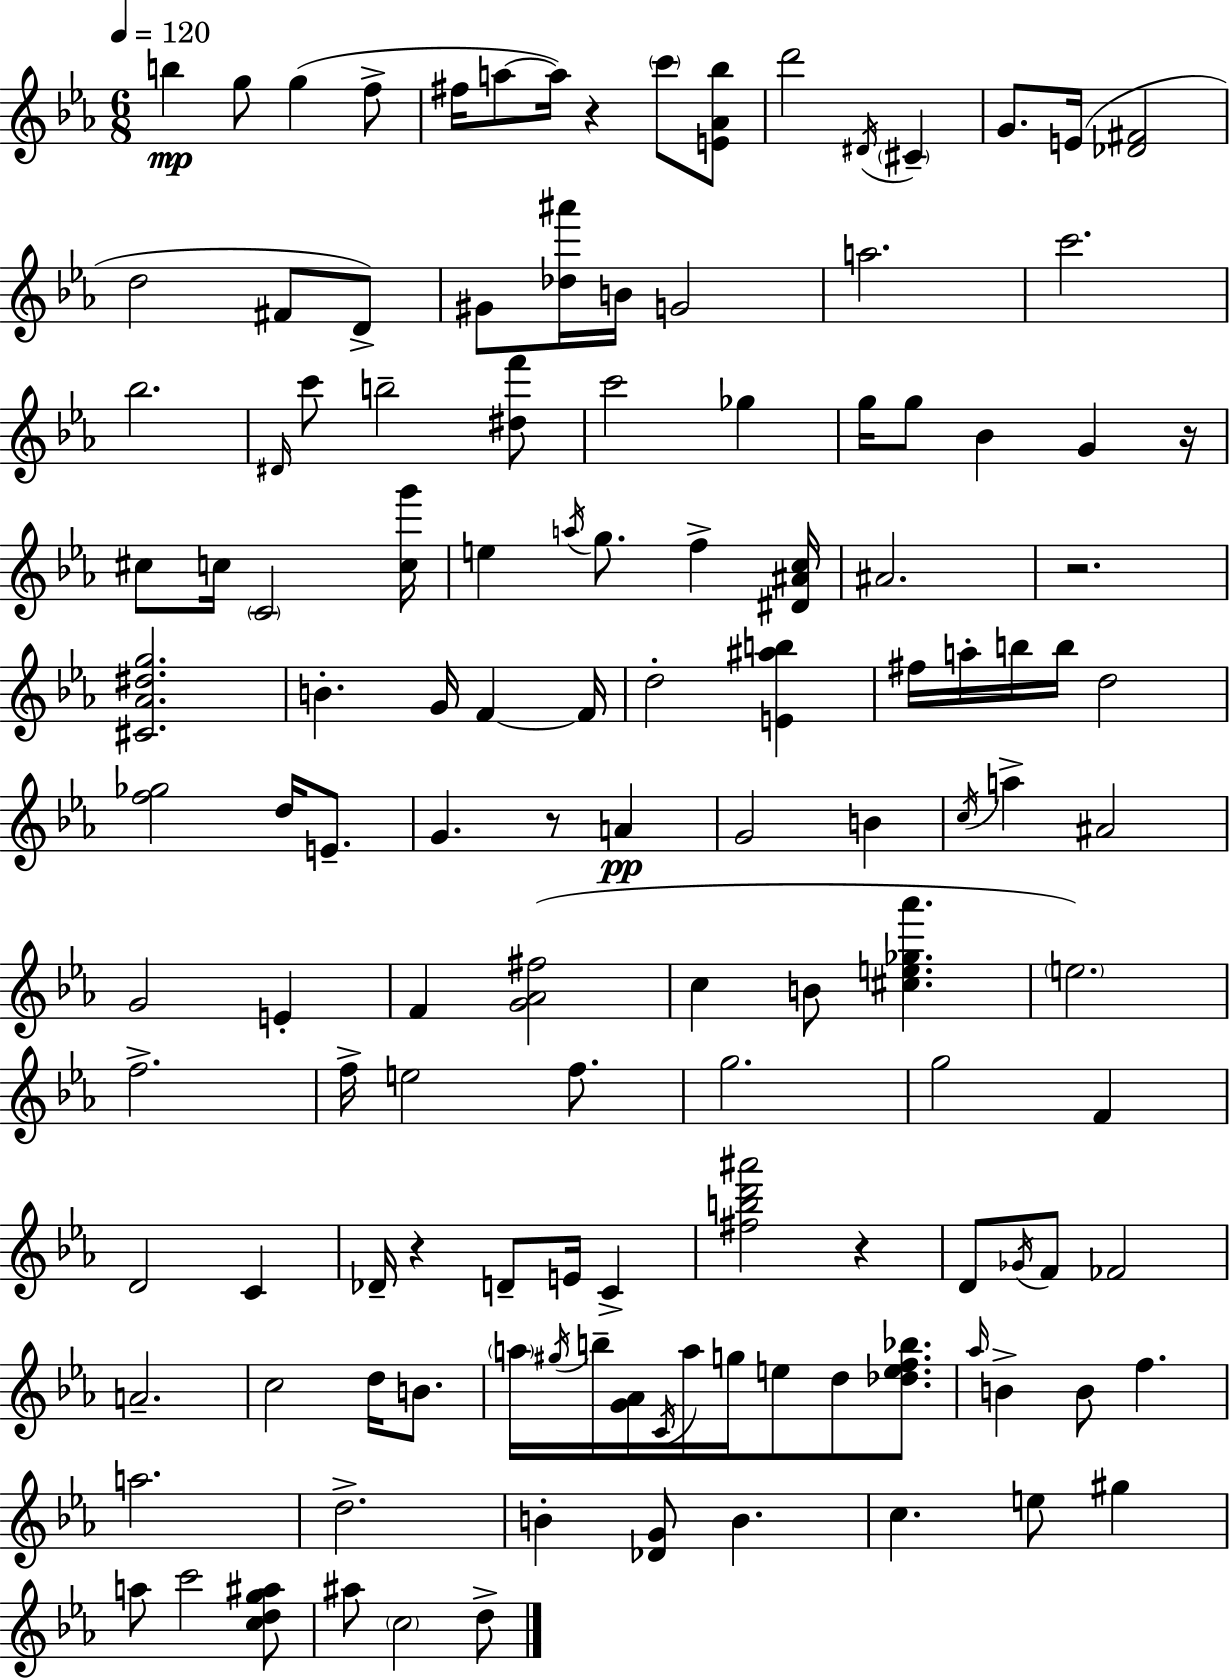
X:1
T:
M:6/8
L:1/8
Q:1/4=120
K:Eb
!mp!=b2 g (g2 !accent!f | ^f/2 =a- =a/2) z2 c' [=E_Ab] | d'4 {/^D/2} !tenuto!^C2 | G3/2 (=E/2 [_D^F]4 |
d4 ^F !accent!D) | ^G [_d^a']/2 =B/2 =G4 | =a6 | c'6 |
b6 | {^D/2} c' !tenuto!=b4 [^df'] | c'4 _g2 | g/2 g B2 G2 z/2 |
^c =c/2 =C4 [=cg']/2 | =e2 {/=a/2} g3/2 !accent!f2 [^D^Ac]/2 | ^A6 | z6 |
[^CA^dg]6 | .=B3 G/2 F2- F/2 | .d4 [=E^a=b]2 | ^f/2 .=a/2 =b/2 =b/2 d4 |
[f_g]4 d/2 !tenuto!=E3/2 | G3 z !pp!=A2 | G4 =B2 | {/c/2} !accent!=a2 ^A4 |
G4 .=E2 | F2 ([GA^f]4 | c2 =B [^c=e_ga']3 | =e6) |
!accent!f6 | !accent!f/2 =e4 f3/2 | g6 | g4 F2 |
D4 C2 | !tenuto!_D/2 z2 !tenuto!=D =E/2 !accent!C2 | [^f=bd'^a']4 z2 | D {/_G/2} F _F4 |
!tenuto!=A6 | c4 d/2 =B3/2 | =a/2 {/^g/2} !tenuto!=b/2 [=G_A]/2 {/C/2} =a/2 =g/2 =e d [_d=ef_b]3/2 | {a/2} !accent!=B2 =B f3 |
=a6 | !accent!d6 | .=B2 [_DG] =B3 | c3 =e ^g2 |
=a c'4 [cdg^a] | ^a c4 !accent!d |]